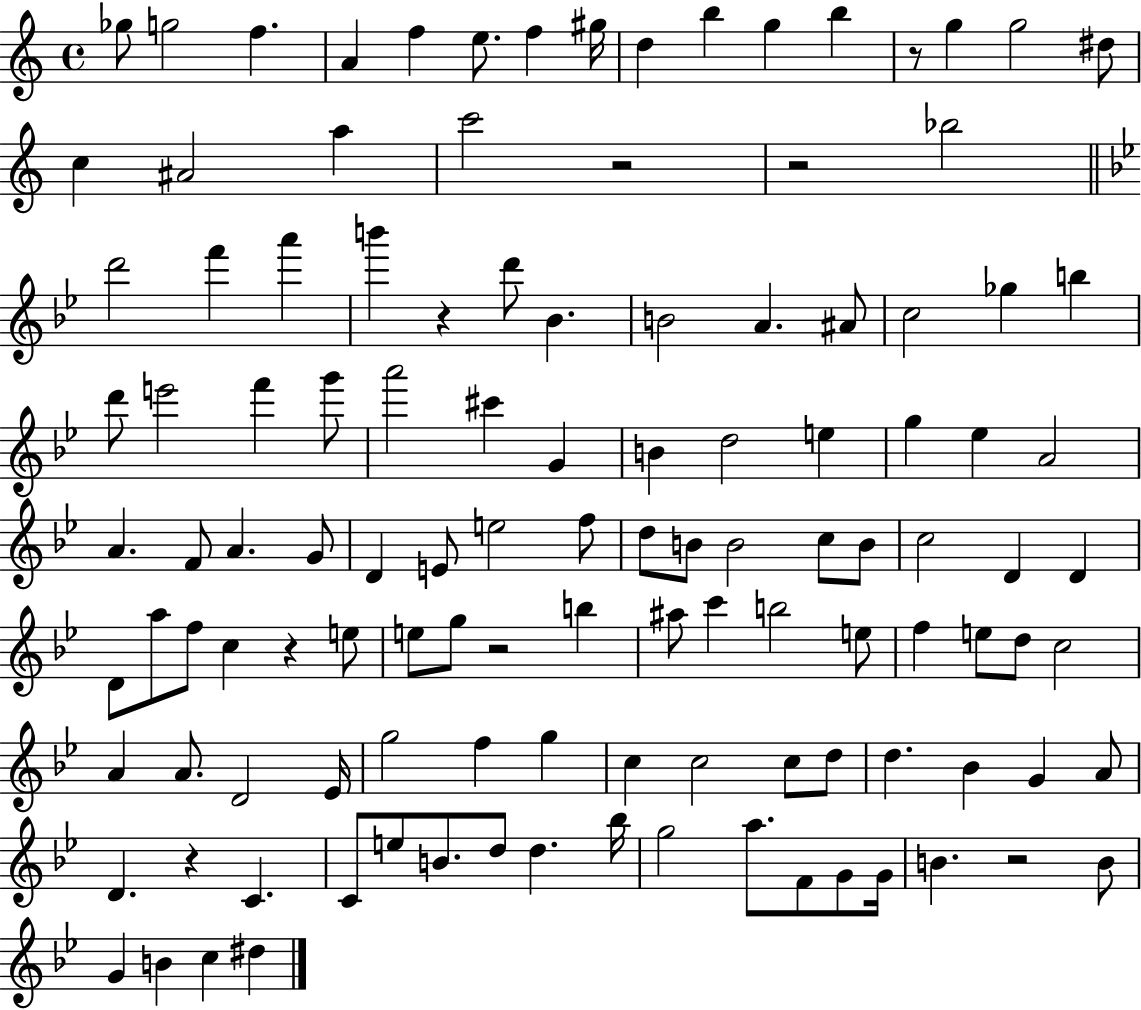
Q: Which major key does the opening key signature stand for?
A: C major